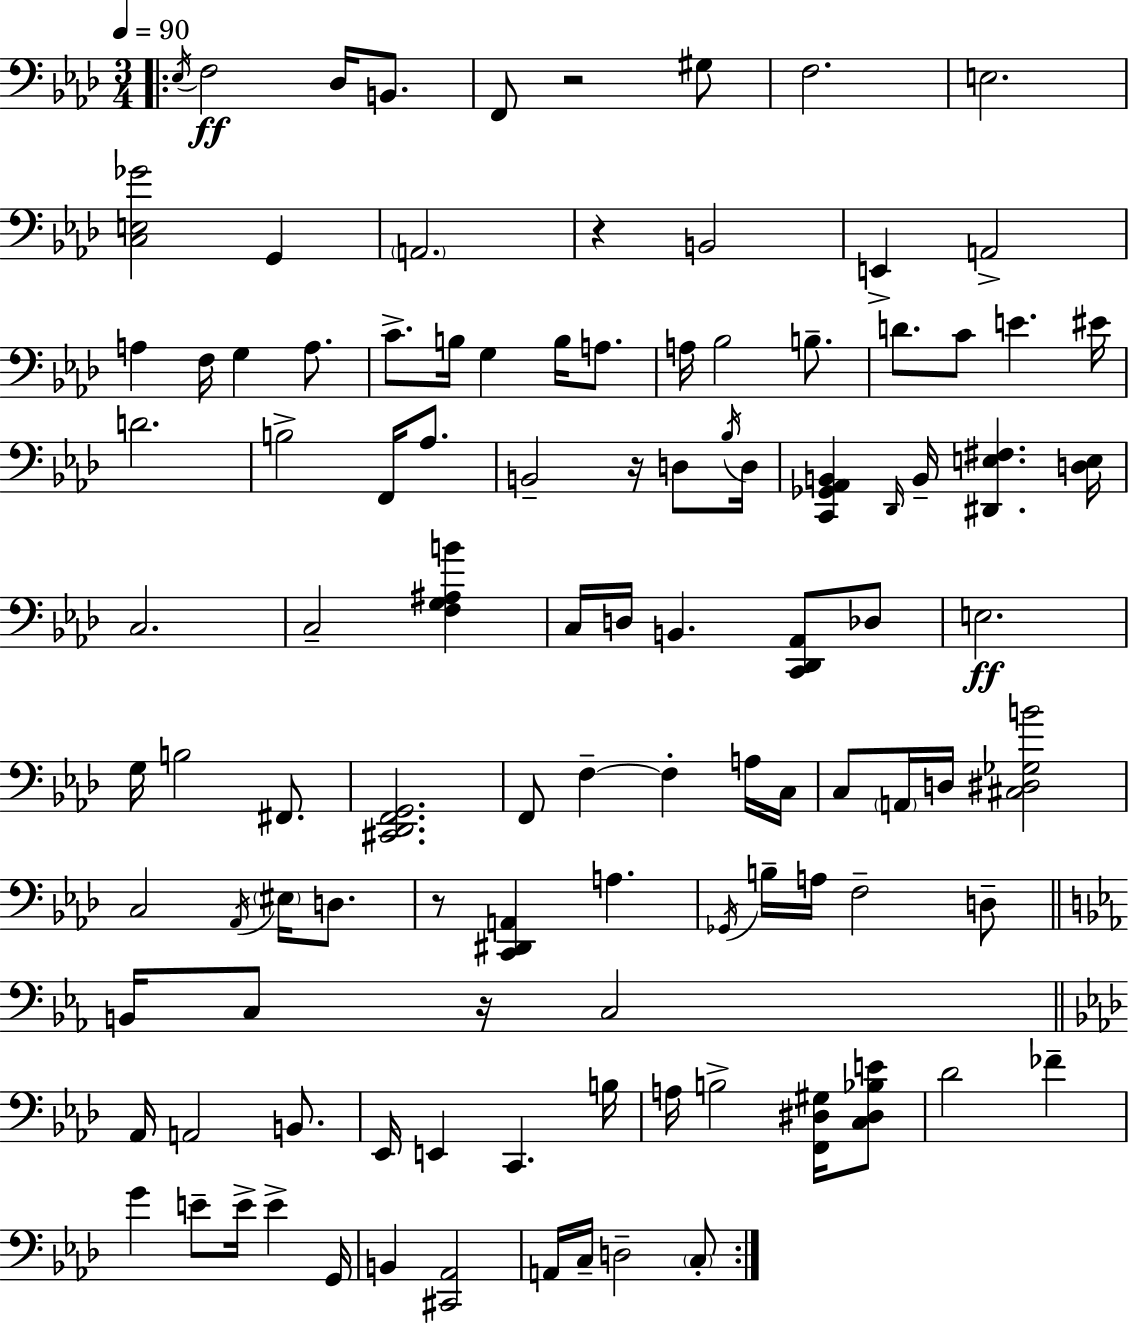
{Eb3/s} F3/h Db3/s B2/e. F2/e R/h G#3/e F3/h. E3/h. [C3,E3,Gb4]/h G2/q A2/h. R/q B2/h E2/q A2/h A3/q F3/s G3/q A3/e. C4/e. B3/s G3/q B3/s A3/e. A3/s Bb3/h B3/e. D4/e. C4/e E4/q. E#4/s D4/h. B3/h F2/s Ab3/e. B2/h R/s D3/e {Bb3/s} D3/s [C2,Gb2,Ab2,B2]/q {Db2/s} B2/s [D#2,E3,F#3]/q. [D3,E3]/s C3/h. C3/h [F3,G3,A#3,B4]/q C3/s D3/s B2/q. [C2,Db2,Ab2]/e Db3/e E3/h. G3/s B3/h F#2/e. [C#2,Db2,F2,G2]/h. F2/e F3/q F3/q A3/s C3/s C3/e A2/s D3/s [C#3,D#3,Gb3,B4]/h C3/h {Ab2/s} E#3/s D3/e. R/e [C2,D#2,A2]/q A3/q. {Gb2/s} B3/s A3/s F3/h D3/e B2/s C3/e R/s C3/h Ab2/s A2/h B2/e. Eb2/s E2/q C2/q. B3/s A3/s B3/h [F2,D#3,G#3]/s [C3,D#3,Bb3,E4]/e Db4/h Fb4/q G4/q E4/e E4/s E4/q G2/s B2/q [C#2,Ab2]/h A2/s C3/s D3/h C3/e